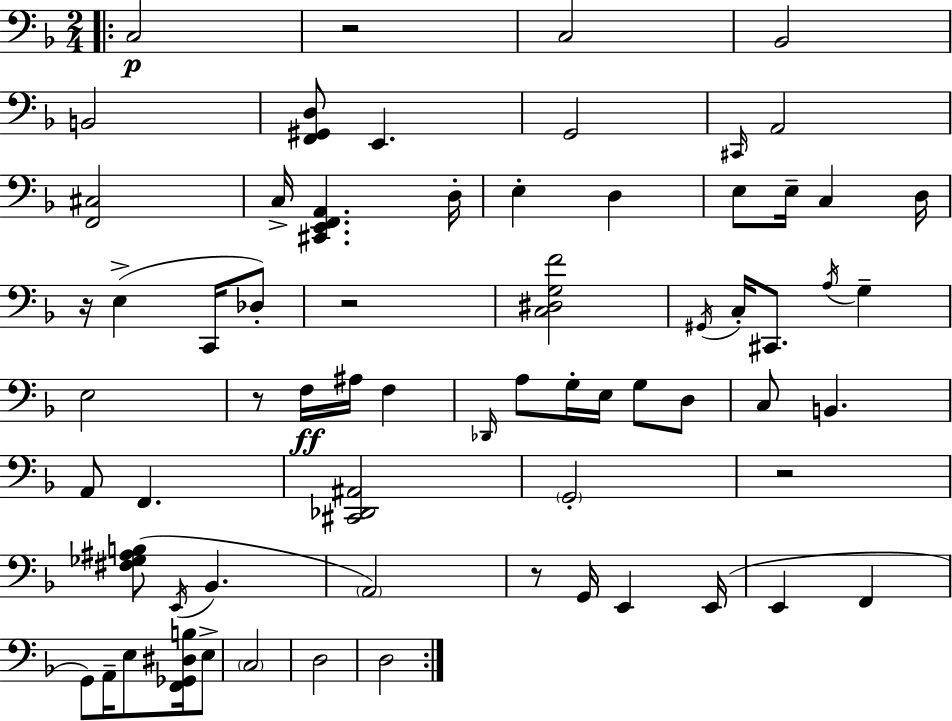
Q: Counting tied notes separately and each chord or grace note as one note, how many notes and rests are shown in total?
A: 67